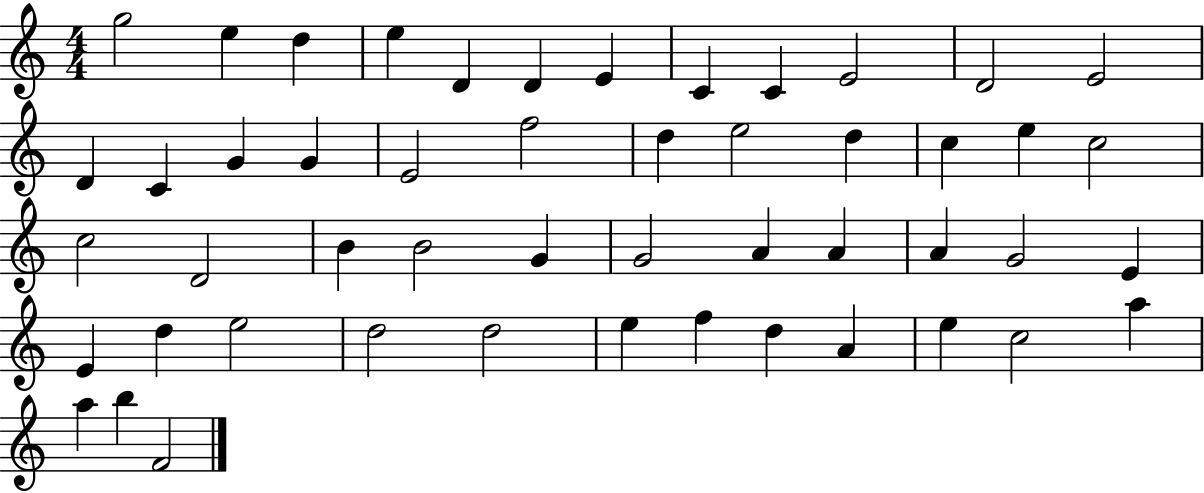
G5/h E5/q D5/q E5/q D4/q D4/q E4/q C4/q C4/q E4/h D4/h E4/h D4/q C4/q G4/q G4/q E4/h F5/h D5/q E5/h D5/q C5/q E5/q C5/h C5/h D4/h B4/q B4/h G4/q G4/h A4/q A4/q A4/q G4/h E4/q E4/q D5/q E5/h D5/h D5/h E5/q F5/q D5/q A4/q E5/q C5/h A5/q A5/q B5/q F4/h